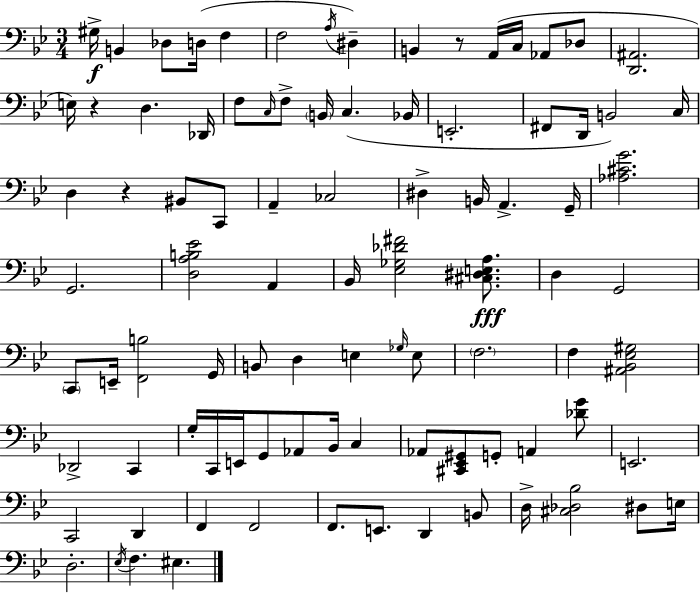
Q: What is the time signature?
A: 3/4